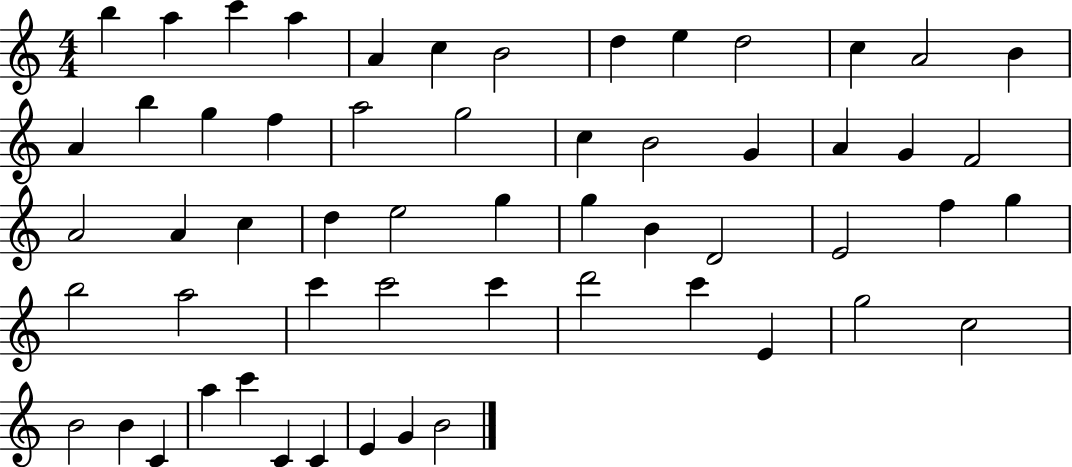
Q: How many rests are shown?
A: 0